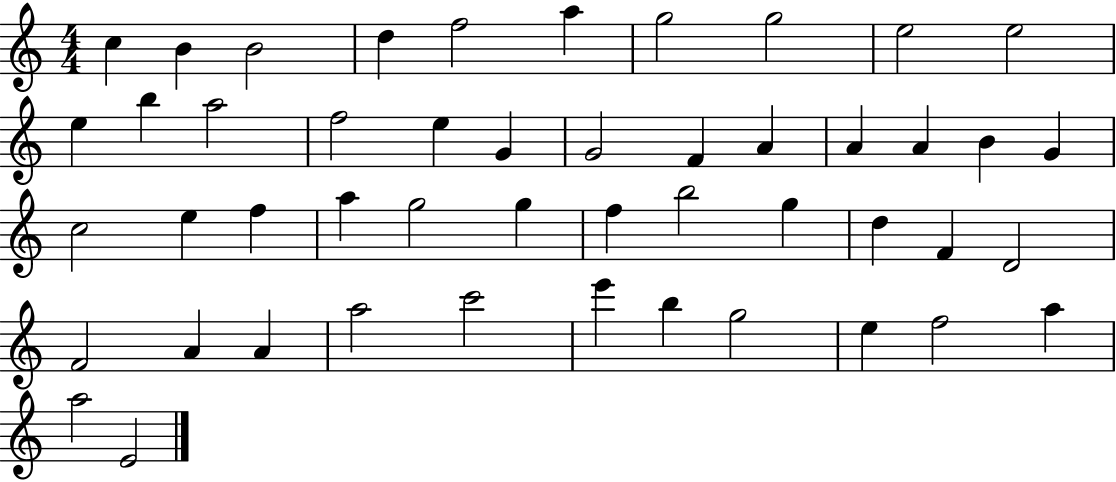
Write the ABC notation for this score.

X:1
T:
M:4/4
L:1/8
K:C
c2 B2 B4 | d2 f4 a2 | g4 g4 | e4 e4 |
e2 b2 a4 | f4 e2 G2 | G4 F2 A2 | A2 A2 B2 G2 |
c4 e2 f2 | a2 g4 g2 | f2 b4 g2 | d2 F2 D4 |
F4 A2 A2 | a4 c'4 | e'2 b2 g4 | e2 f4 a2 |
a4 E4 |]